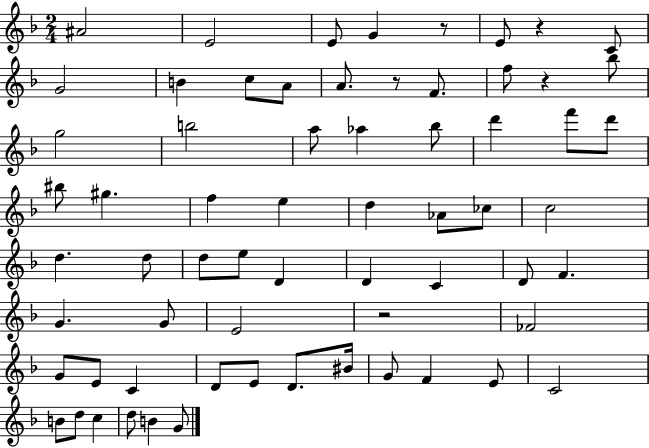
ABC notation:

X:1
T:
M:2/4
L:1/8
K:F
^A4 | E4 | E G2 z | E z2 C |
G4 | =B2 c A | A3/2 z F3/2 | f z2 b |
g4 | =b4 | a _a2 b | d'2 f' d' |
^b ^g3 | f2 e2 | d2 _A _c | c4 |
d3 d | d e D2 | D2 C2 | D F3 |
G3 G | E4 | z4 | _F4 |
G E C2 | D E D3/2 ^B/2 | G F2 E | C4 |
=B d c2 | d =B2 G |]